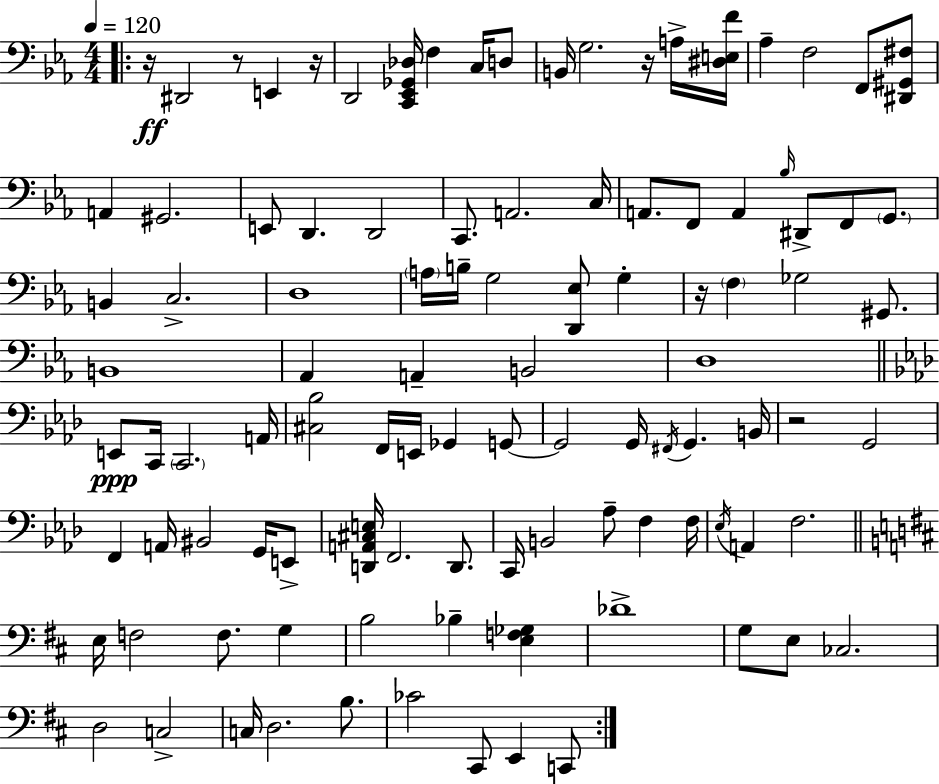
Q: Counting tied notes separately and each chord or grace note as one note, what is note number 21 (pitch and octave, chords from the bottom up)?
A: C2